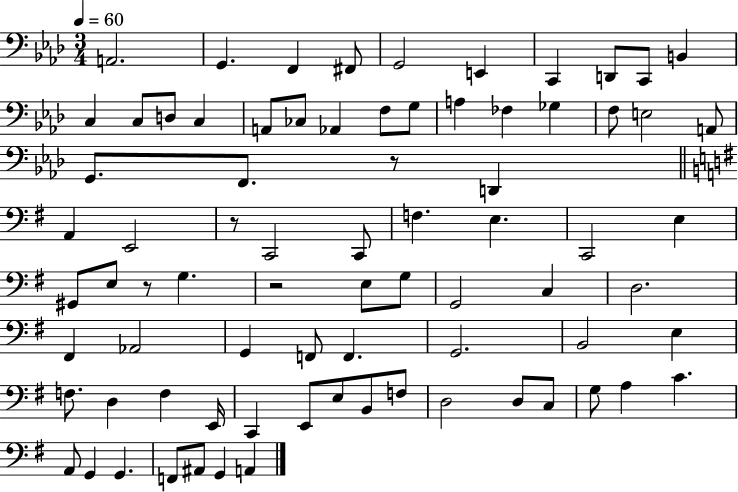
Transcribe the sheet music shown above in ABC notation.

X:1
T:
M:3/4
L:1/8
Q:1/4=60
K:Ab clef=bass
=A,,6 | G,,3 F,,2 ^F,, | G,,4 =E,,2 | C,,2 =D,, C,, =B,,2 |
C,2 C, =D, C,2 | =A,, _C, _A,,2 F, G, | =A,2 _F,2 _G,2 | F, =E,4 =A,, |
G,,3/2 F,,3/2 z =D,,2 ||
K:Em clef=bass
A,,2 E,,4 | z C,,4 C,, | =F,3 E,3 | C,,4 E,2 |
^G,, E, z =G,3 | z4 E, G, | G,,4 C,2 | D,6 |
F,,2 _A,,4 | G,,2 =F,, =F,,3 | G,,6 | B,,4 E,2 |
=F,3/2 D,2 =F,2 E,,/2 | C,,2 E,, E, B,, =F, | D,4 D, C, | G, A,2 C3 |
A,, G,,2 G,,3 | =F,, ^A,, G,,2 =A,,2 |]